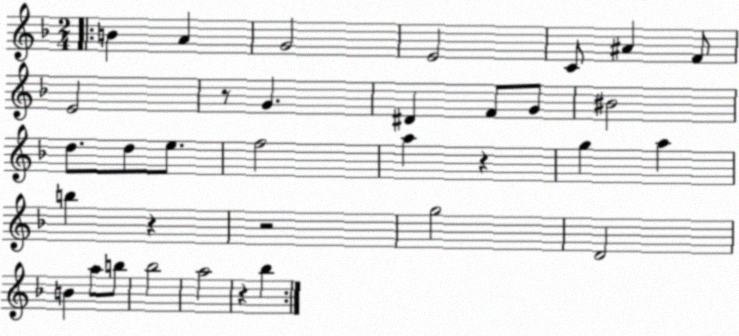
X:1
T:
M:2/4
L:1/8
K:F
|: =B2 A2 | G4 | E4 | C ^A2 F |
E4 | z G3 | ^D2 F G | ^B4 |
d3/2 d e3/2 | f4 | a2 z2 | g2 a2 |
=b2 z2 | z4 | g4 | D4 |
=B2 a =b | b4 | a4 | z2 b2 :|